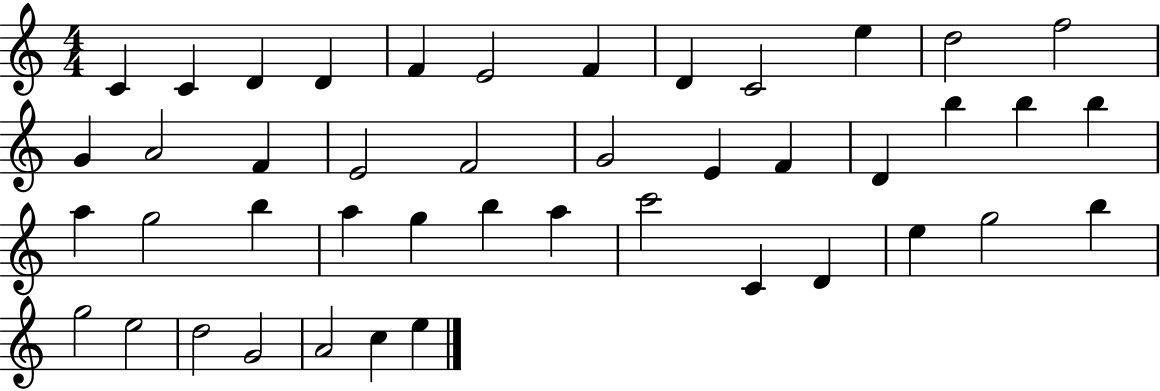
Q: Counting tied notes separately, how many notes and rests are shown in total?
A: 44